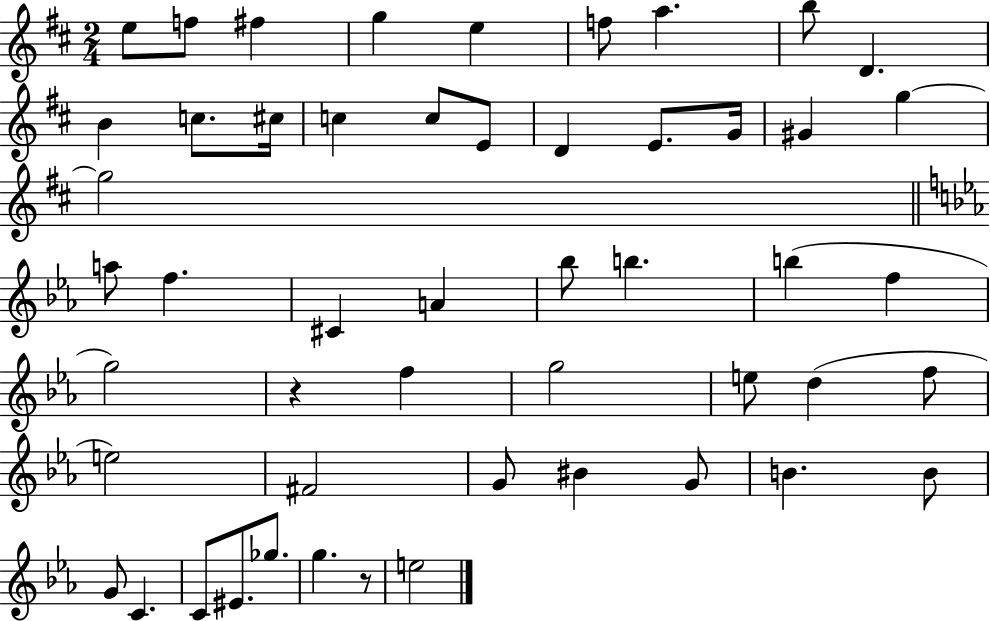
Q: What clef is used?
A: treble